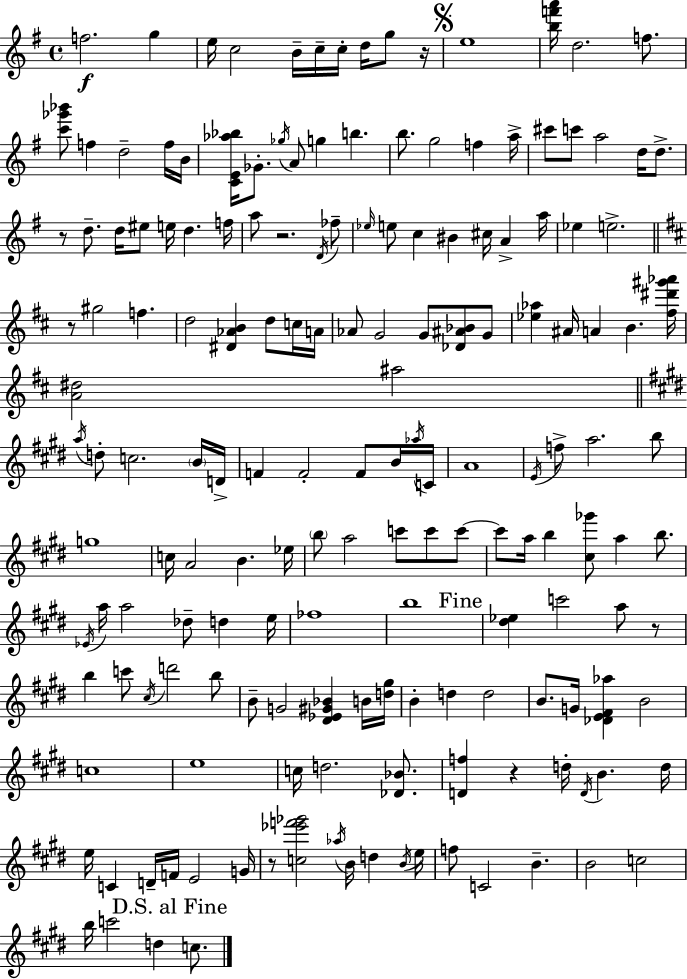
F5/h. G5/q E5/s C5/h B4/s C5/s C5/s D5/s G5/e R/s E5/w [B5,F6,A6]/s D5/h. F5/e. [C6,Gb6,Bb6]/e F5/q D5/h F5/s B4/s [C4,E4,Ab5,Bb5]/s Gb4/e. {Gb5/s} A4/e G5/q B5/q. B5/e. G5/h F5/q A5/s C#6/e C6/e A5/h D5/s D5/e. R/e D5/e. D5/s E#5/e E5/s D5/q. F5/s A5/e R/h. {D4/s} Fb5/e {Eb5/s} E5/e C5/q B#4/q C#5/s A4/q A5/s Eb5/q E5/h. R/e G#5/h F5/q. D5/h [D#4,Ab4,B4]/q D5/e C5/s A4/s Ab4/e G4/h G4/e [Db4,A#4,Bb4]/e G4/e [Eb5,Ab5]/q A#4/s A4/q B4/q. [F#5,D#6,G#6,Ab6]/s [A4,D#5]/h A#5/h {A5/s} D5/e C5/h. B4/s D4/s F4/q F4/h F4/e B4/s {Ab5/s} C4/s A4/w {E4/s} F5/e A5/h. B5/e G5/w C5/s A4/h B4/q. Eb5/s B5/e A5/h C6/e C6/e C6/e C6/e A5/s B5/q [C#5,Gb6]/e A5/q B5/e. {Eb4/s} A5/s A5/h Db5/e D5/q E5/s Fb5/w B5/w [D#5,Eb5]/q C6/h A5/e R/e B5/q C6/e {C#5/s} D6/h B5/e B4/e G4/h [D#4,Eb4,G#4,Bb4]/q B4/s [D5,G#5]/s B4/q D5/q D5/h B4/e. G4/s [Db4,E4,F#4,Ab5]/q B4/h C5/w E5/w C5/s D5/h. [Db4,Bb4]/e. [D4,F5]/q R/q D5/s {D4/s} B4/q. D5/s E5/s C4/q D4/s F4/s E4/h G4/s R/e [C5,Eb6,F6,Gb6]/h {Ab5/s} B4/s D5/q {B4/s} E5/s F5/e C4/h B4/q. B4/h C5/h B5/s C6/h D5/q C5/e.